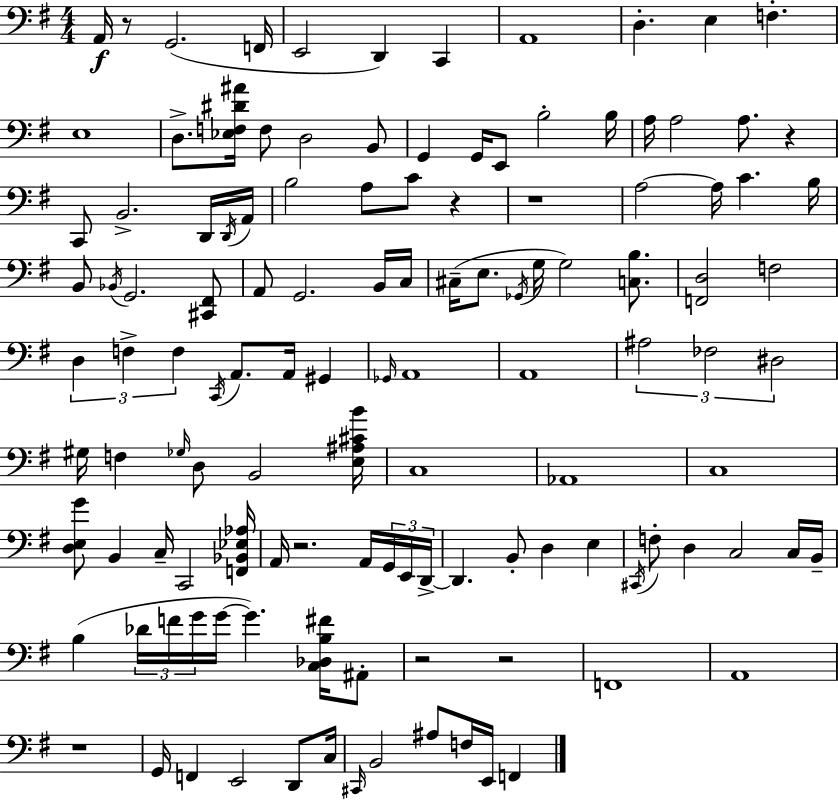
X:1
T:
M:4/4
L:1/8
K:G clef=bass
!f!A,,/2 z (G,,6 =F,,/2 | E,,4 D,,2) C,,2 | A,,8 | .D,3 E,2 .=F,3 |
E,8 | !accent!D,3/2 [_E,=F,^D^A]/2 =F, =D,4 B,, | G,,2 G,,/2 E,, .B,4 B,/2 | A,/2 A,4 A,3/2 z2 |
C,, !accent!B,,6 D,,/2 {/D,,/2} A,,/2 | B,4 A, C z2 | z8 | A,4- A,/2 C3 B,/2 |
B,, {/_B,,/2} G,,6 [^C,,F,,] | A,, G,,6 B,,/2 C,/2 | (!tenuto!^C,/2 E,3/2 {/_G,,/2} =G,/2 =G,4) [=C,B,]3/2 | [=F,,D,]4 =F,4 |
(3D,2 !accent!=F,2 =F,2 {/C,,/2} A,,3/2 A,,/2 ^G,,2 | {_G,,/2} A,,8 | A,,8 | (3^A,4 _F,4 ^D,4 |
^G,/2 =F,2 {_G,/2} D, B,,4 [E,^A,^CB]/2 | C,8 | _A,,8 | C,8 |
[D,E,G] B,,2 !tenuto!C,/2 C,,4 [=F,,_B,,_E,_A,]/2 | A,,/2 z6 A,,/2 (3G,,/2 E,,/2 !accent!D,,/2- | D,,3 .B,, D,2 E,2 | {/^C,,/2} .=F, D,2 =C,4 =C,/2 !tenuto!B,,/2 |
(B,2 (3_D/2 =F/2 G/2 G/2- G3) [C,_D,B,^F]/2 .^A,, | z4 z4 | =F,,8 | A,,8 |
z8 | G,,/2 =F,,2 E,,4 D,, C,/2 | {^C,,/2} B,,4 ^A, =F,/2 E,,/2 =F,,2 |]